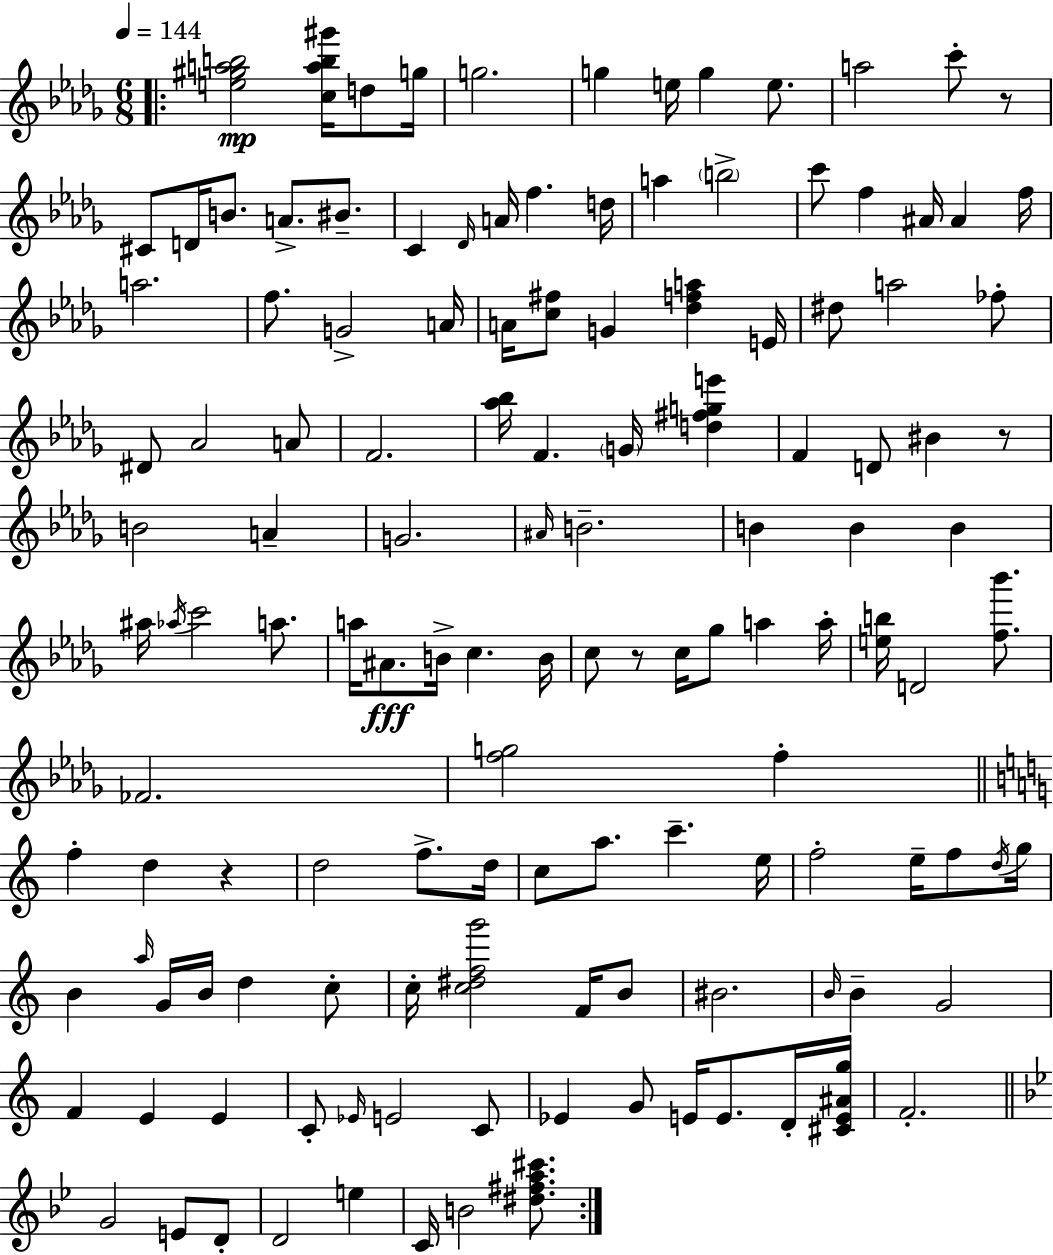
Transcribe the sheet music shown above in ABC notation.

X:1
T:
M:6/8
L:1/8
Q:1/4=144
K:Bbm
|: !mp![=e^g=a=b]4 [c=a=b^g']/2 =d =g/2 | =g6 | =g2 =e/2 =g2 =e3/2 | =a4 .c' z |
^C =D/2 =B3/2 !accent!=A3/2 !tenuto!^B3/2 | C2 {D/2} =A/2 f3 =d/2 | =a2 !accent!=b4 | c' f2 ^A/2 ^A2 f/2 |
=a6 | f3/2 !accent!=G4 =A/2 | =A/2 [c^f] =G2 [d=f=a]2 =E/2 | ^d =a4 ._f |
^D A4 =A | F6 | [ab]/2 F3 =G/2 [=d^f=g=e']2 | F2 =D ^B2 z |
=B4 !tenuto!=A2 | =G6 | {^A/2} !tenuto!=B6 | =B2 =B2 =B2 |
^a/2 {/_a/2} c'4 =a3/2 | =a/2 !fff!^A3/2 !accent!=B/2 c3 =B/2 | c z c/2 g =a2 .=a/2 | [=e=b]/2 =D4 [f_b']3/2 |
_F6 | [f=g]4 .f2 ||
K:C
.f2 d2 z2 | d4 !accent!f3/2 d/2 | c a3/2 !tenuto!c'3 e/2 | .f4 !tenuto!e/2 f {/d/2} g/2 |
B2 {a/2} G/2 B/2 d2 .c | .c/2 [c^dfg']4 F/2 B | ^B6 | {B/2} !tenuto!B2 G4 |
F2 E2 E2 | .C {_E/2} =E4 C | _E2 G =E/2 =E3/2 .D/2 [^C=E^Ag]/2 | .F6 ||
K:Gm
G4 =E .D | D4 =e2 | C/2 =B4 [^d^fa^c']3/2 :|